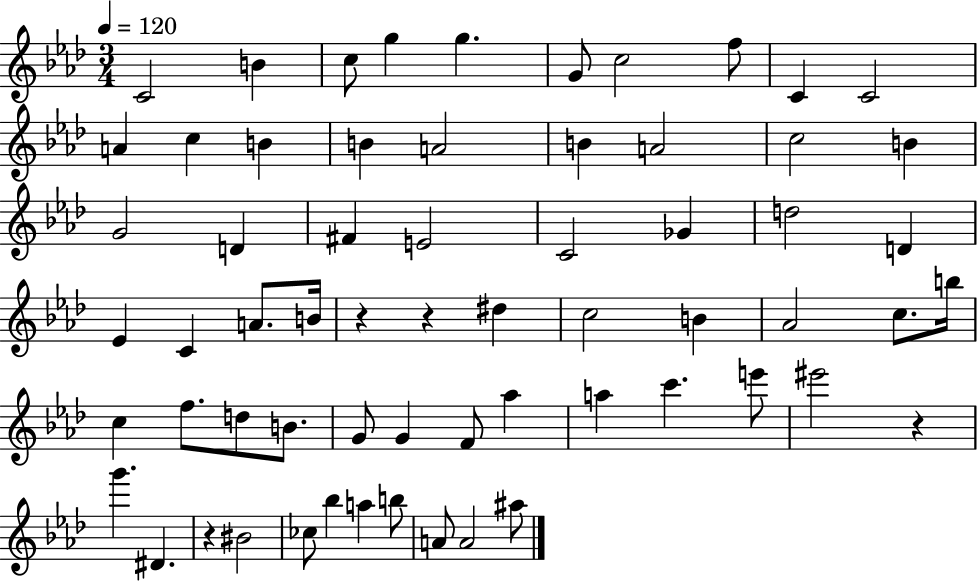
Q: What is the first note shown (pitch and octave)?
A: C4